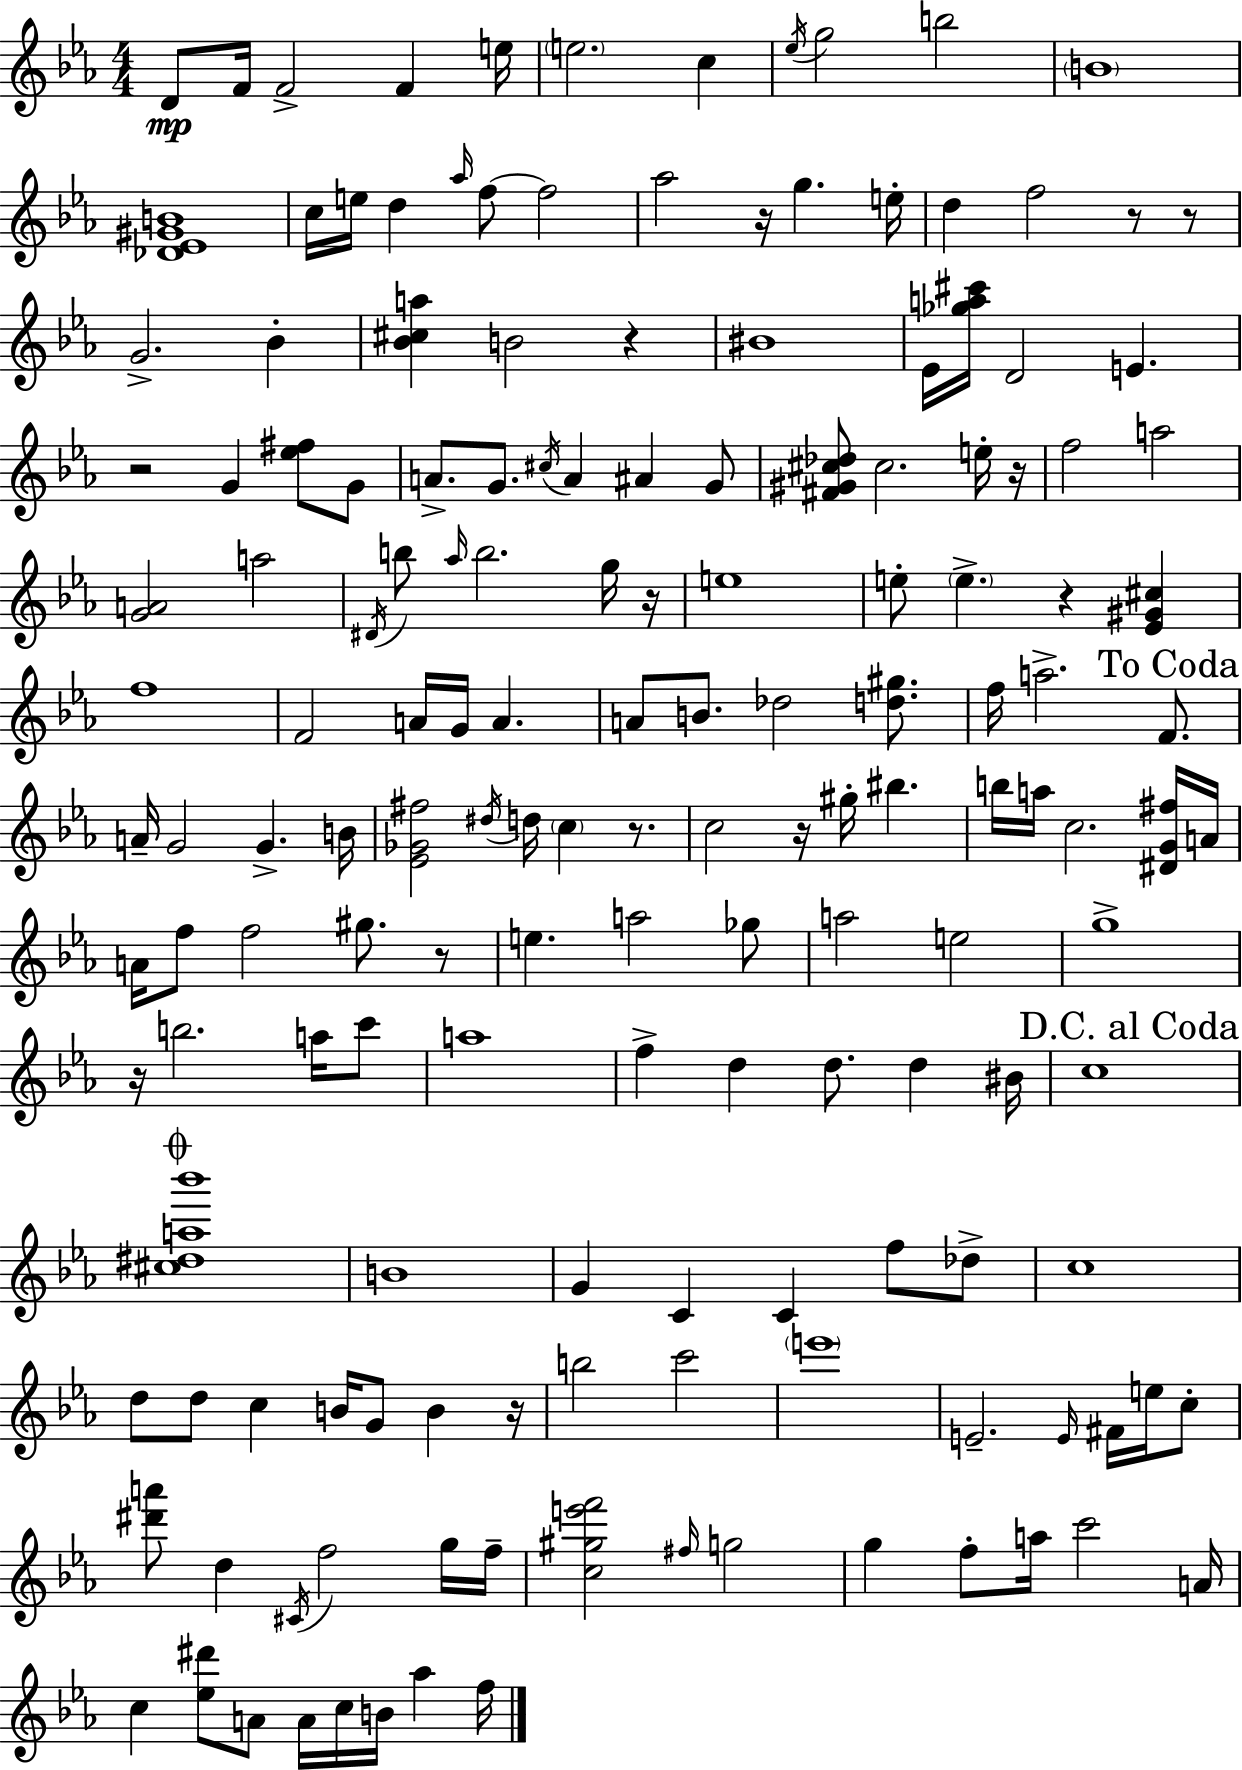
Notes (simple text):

D4/e F4/s F4/h F4/q E5/s E5/h. C5/q {Eb5/s} G5/h B5/h B4/w [Db4,Eb4,G#4,B4]/w C5/s E5/s D5/q {Ab5/s} F5/e F5/h Ab5/h R/s G5/q. E5/s D5/q F5/h R/e R/e G4/h. Bb4/q [Bb4,C#5,A5]/q B4/h R/q B#4/w Eb4/s [Gb5,A5,C#6]/s D4/h E4/q. R/h G4/q [Eb5,F#5]/e G4/e A4/e. G4/e. {C#5/s} A4/q A#4/q G4/e [F#4,G#4,C#5,Db5]/e C#5/h. E5/s R/s F5/h A5/h [G4,A4]/h A5/h {D#4/s} B5/e {Ab5/s} B5/h. G5/s R/s E5/w E5/e E5/q. R/q [Eb4,G#4,C#5]/q F5/w F4/h A4/s G4/s A4/q. A4/e B4/e. Db5/h [D5,G#5]/e. F5/s A5/h. F4/e. A4/s G4/h G4/q. B4/s [Eb4,Gb4,F#5]/h {D#5/s} D5/s C5/q R/e. C5/h R/s G#5/s B#5/q. B5/s A5/s C5/h. [D#4,G4,F#5]/s A4/s A4/s F5/e F5/h G#5/e. R/e E5/q. A5/h Gb5/e A5/h E5/h G5/w R/s B5/h. A5/s C6/e A5/w F5/q D5/q D5/e. D5/q B#4/s C5/w [C#5,D#5,A5,Bb6]/w B4/w G4/q C4/q C4/q F5/e Db5/e C5/w D5/e D5/e C5/q B4/s G4/e B4/q R/s B5/h C6/h E6/w E4/h. {E4/s} F#4/s E5/s C5/e [D#6,A6]/e D5/q {C#4/s} F5/h G5/s F5/s [C5,G#5,E6,F6]/h {F#5/s} G5/h G5/q F5/e A5/s C6/h A4/s C5/q [Eb5,D#6]/e A4/e A4/s C5/s B4/s Ab5/q F5/s